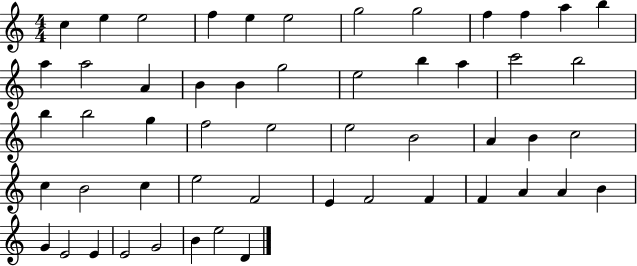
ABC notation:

X:1
T:
M:4/4
L:1/8
K:C
c2 e2 e4 | f2 e2 e4 | g4 g4 | f2 f2 a2 b2 |
a2 a4 A2 | B2 B2 g4 | e4 b2 a2 | c'4 b4 |
b2 b4 g2 | f4 e4 | e4 B4 | A2 B2 c4 |
c2 B4 c2 | e4 F4 | E2 F4 F2 | F2 A2 A2 B2 |
G2 E4 E2 | E4 G4 | B2 e4 D2 |]